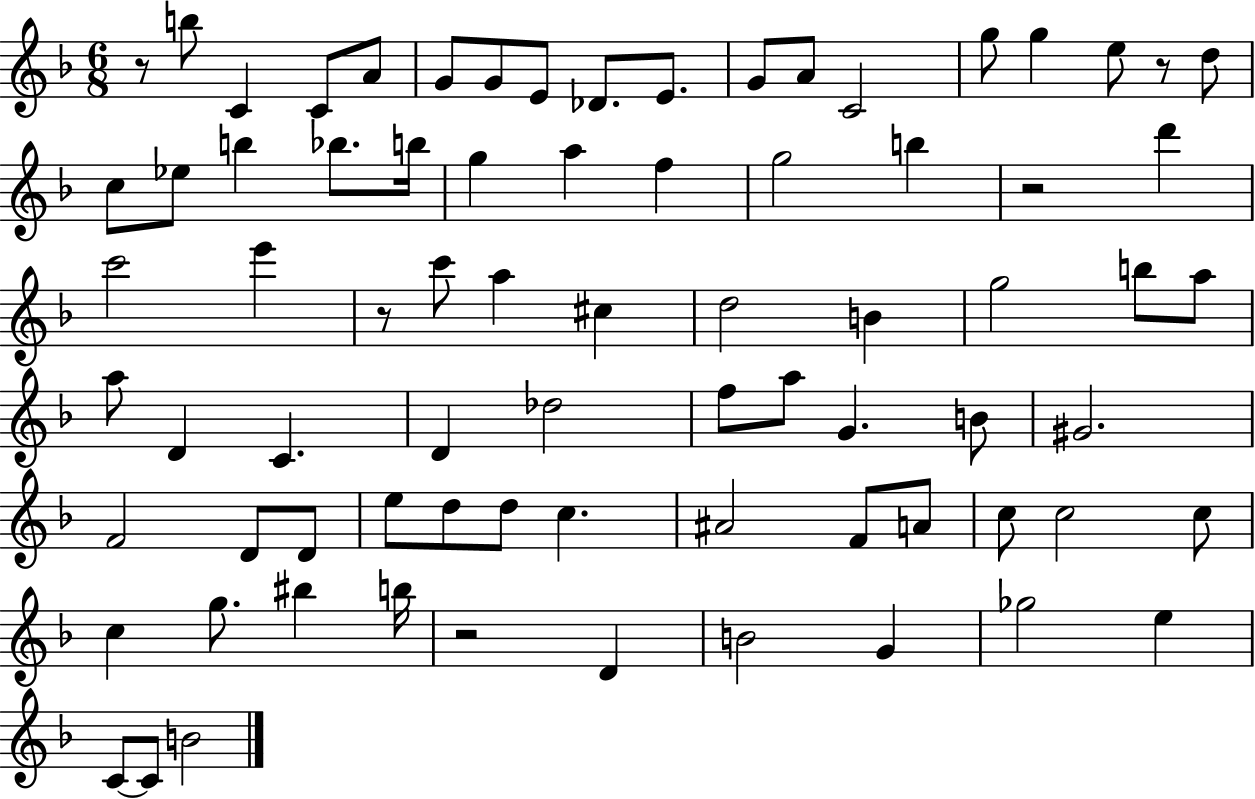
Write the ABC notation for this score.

X:1
T:
M:6/8
L:1/8
K:F
z =b C2 C A | G G E _D3/2 E3/2 | G A C4 | g g2 e z d |
c _e =b2 _b3/2 =b/2 | g2 a2 f2 | g4 =b2 | z4 d'2 |
c'4 e'2 | z c' a2 ^c2 | d4 =B2 | g4 =b a |
a D2 C3 | D2 _d4 | f a G3 =B | ^G6 |
F4 D D | e d d c3 | ^A4 F =A | c c4 c |
c2 g3/2 ^b2 =b/2 | z4 D2 | =B4 G2 | _g4 e2 |
C- C =B4 |]